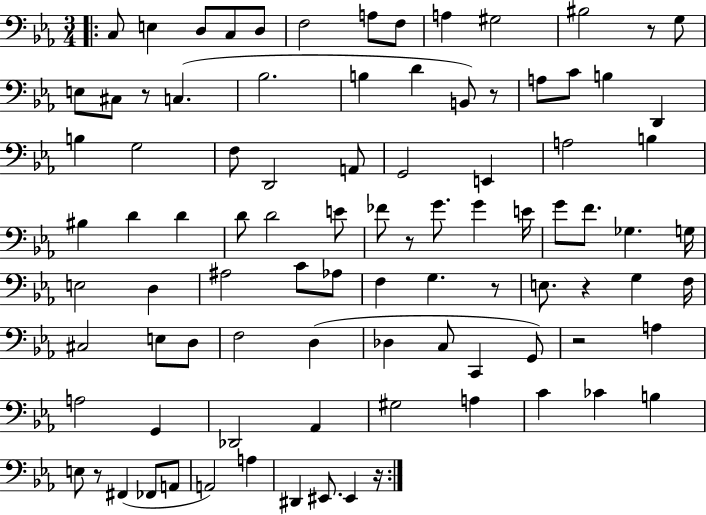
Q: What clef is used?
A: bass